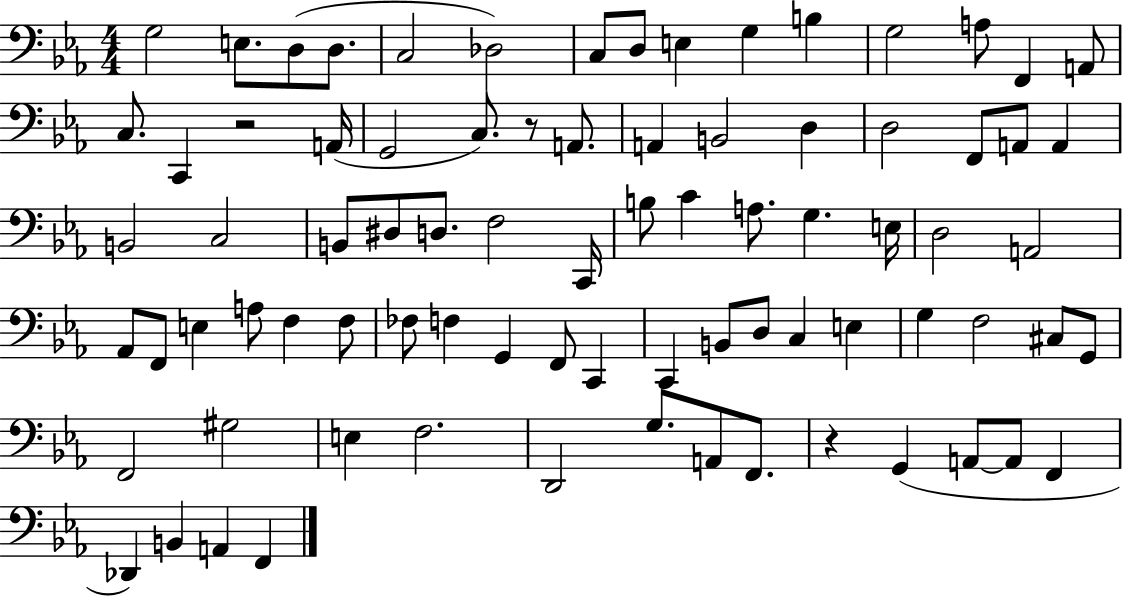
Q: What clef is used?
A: bass